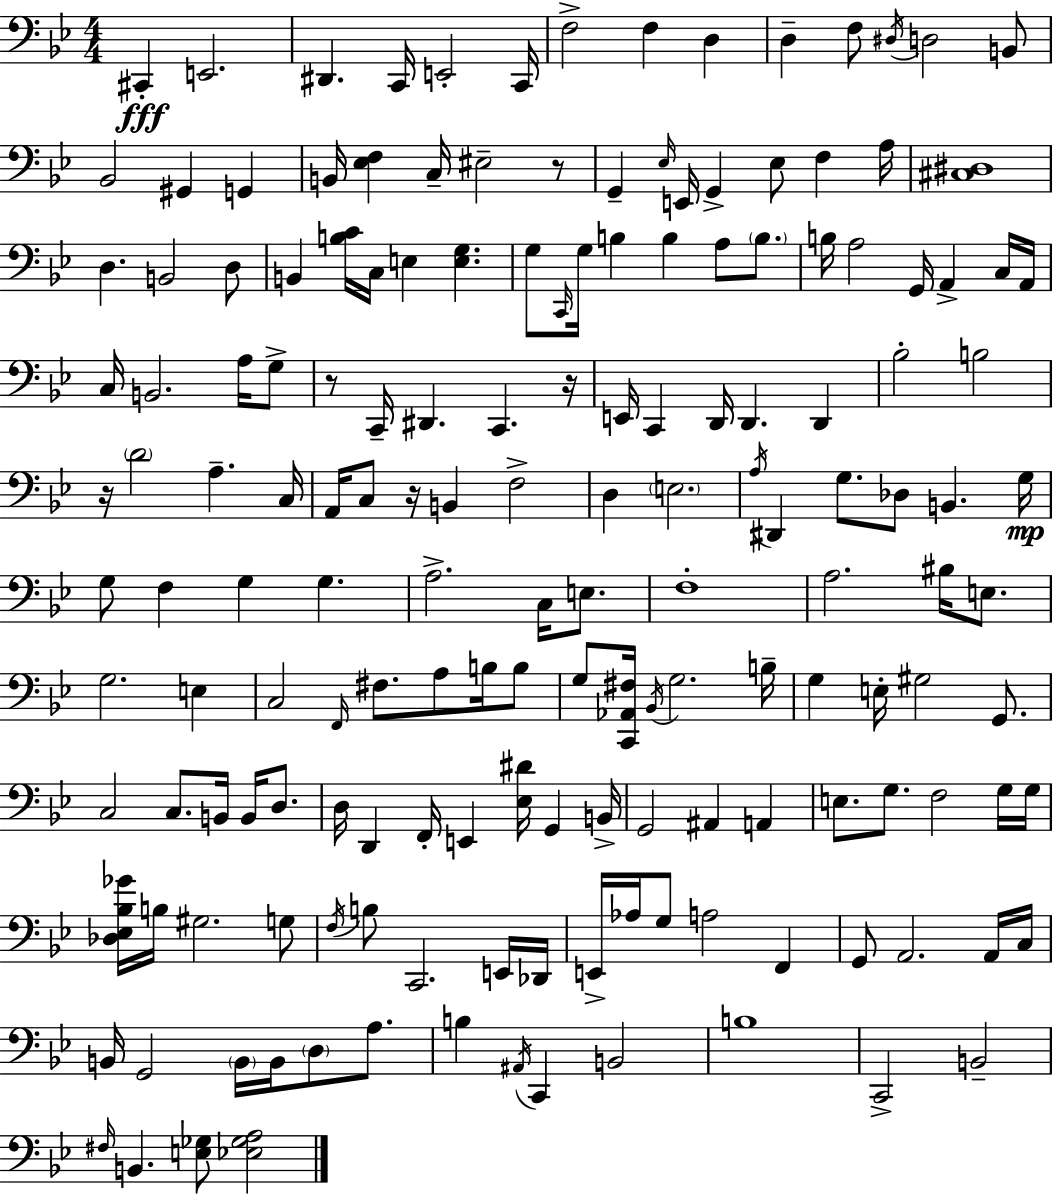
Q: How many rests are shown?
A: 5